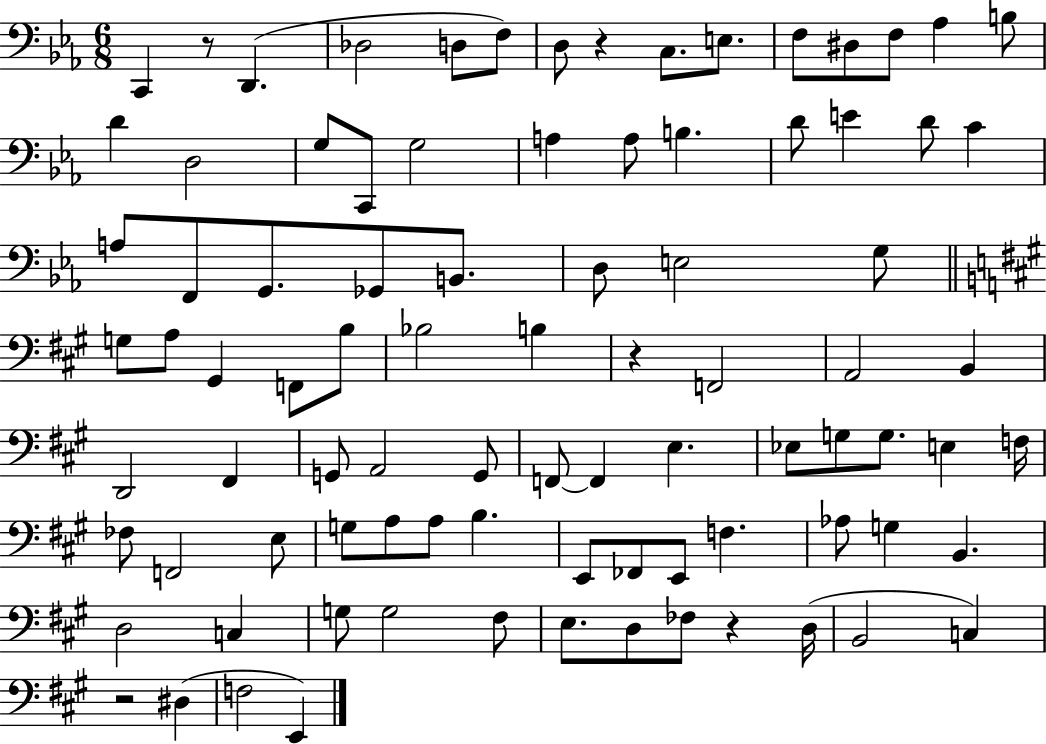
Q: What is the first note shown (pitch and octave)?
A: C2